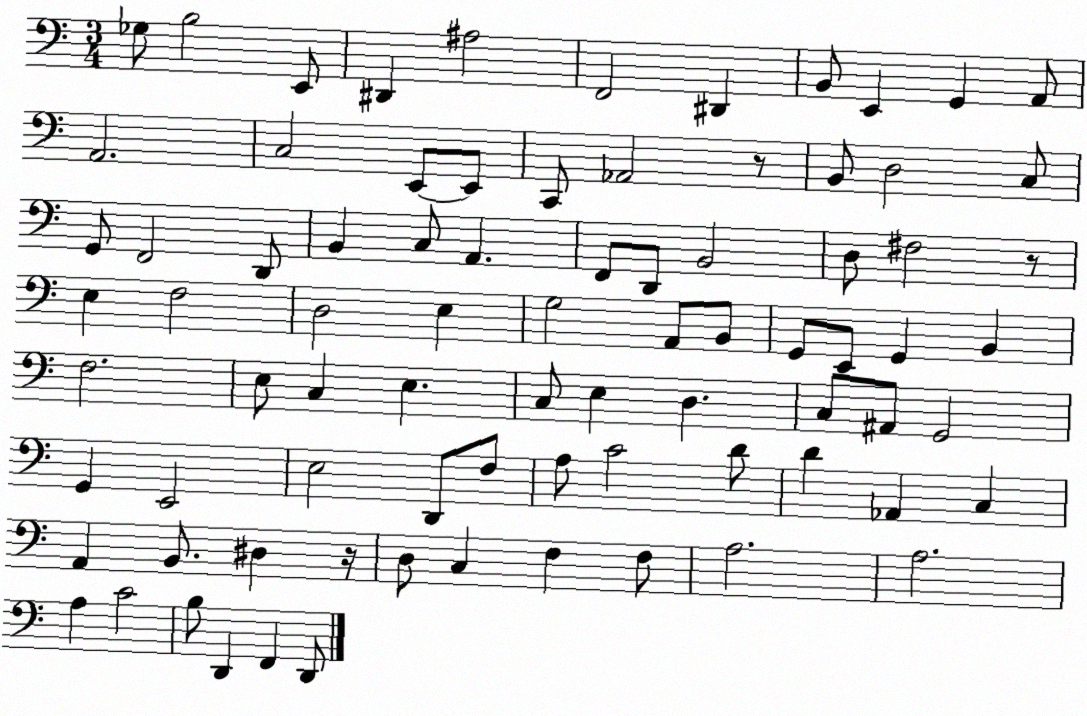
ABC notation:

X:1
T:
M:3/4
L:1/8
K:C clef=bass
_G, B,4 E,, | ^D,,2 ^A,4 | F,,4 ^D,,2 | B,, E,,2 G,,2 A,, |
A,,6 | C,4 E,,- E,, | C,, _A,,4 z | B,, D,4 C, |
G,, F,,4 D,, | B,,2 C, A,,3 | F,, D,, B,,4 | D, ^F,4 z |
E,2 F,4 | D,4 E,2 | G,4 A,, B,, | G,, E,, G,,2 B,,2 |
F,6 | E, C,2 E,3 | C, E,2 D,3 | C, ^A,, G,,4 |
G,,2 E,,4 | E,4 D,, F, | A, C4 D | D2 _A,,2 C,2 |
A,,2 B,,3/2 ^D,2 z/2 | D, C,2 F,2 F, | A,6 | A,6 |
A,2 C4 | B, D,,2 F,,2 D,, |]